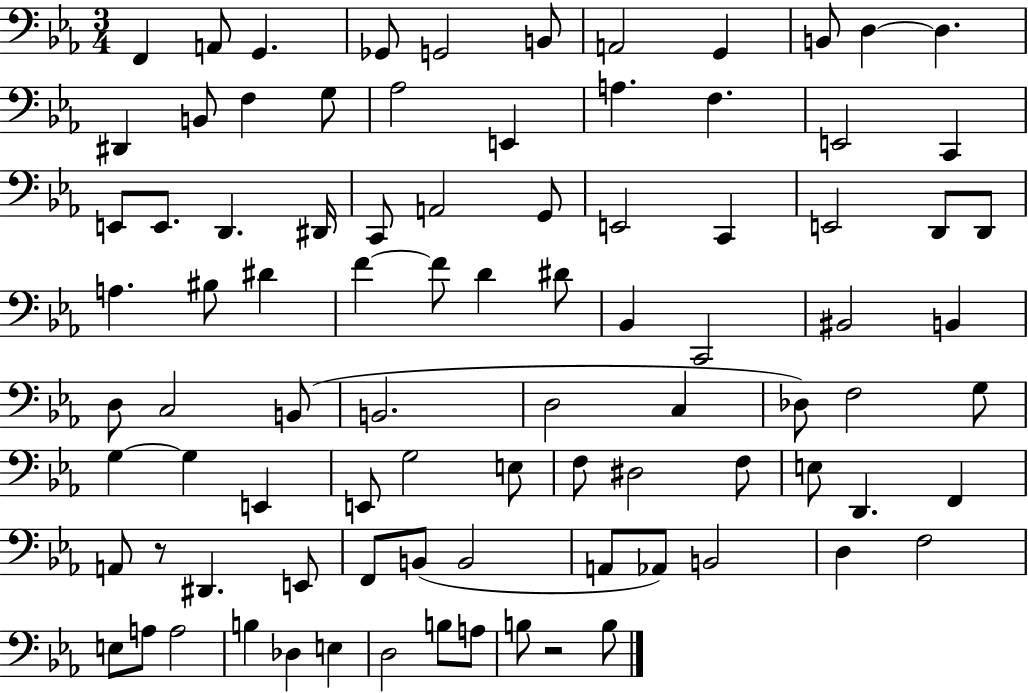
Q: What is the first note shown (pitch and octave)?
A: F2